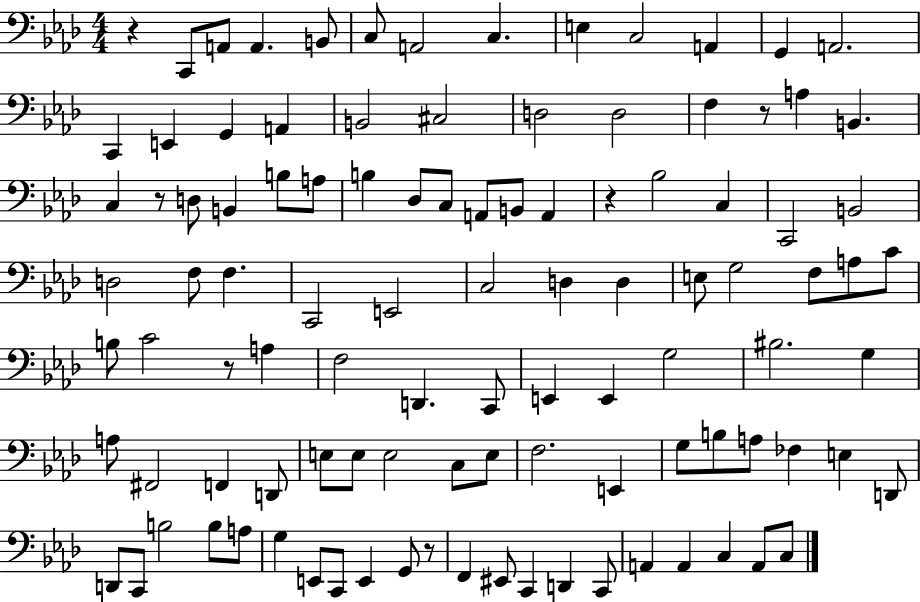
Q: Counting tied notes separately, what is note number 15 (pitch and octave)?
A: G2